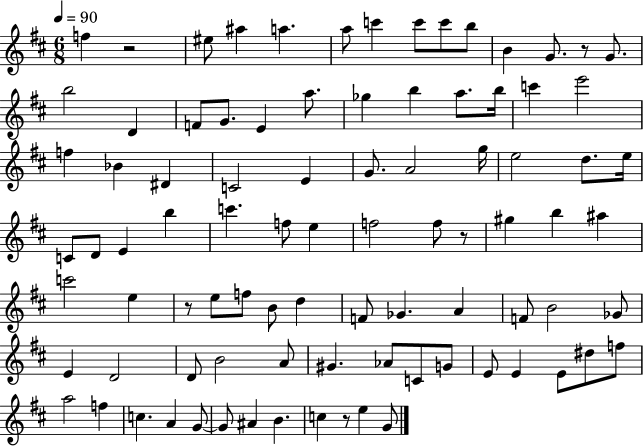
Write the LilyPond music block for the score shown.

{
  \clef treble
  \numericTimeSignature
  \time 6/8
  \key d \major
  \tempo 4 = 90
  f''4 r2 | eis''8 ais''4 a''4. | a''8 c'''4 c'''8 c'''8 b''8 | b'4 g'8. r8 g'8. | \break b''2 d'4 | f'8 g'8. e'4 a''8. | ges''4 b''4 a''8. b''16 | c'''4 e'''2 | \break f''4 bes'4 dis'4 | c'2 e'4 | g'8. a'2 g''16 | e''2 d''8. e''16 | \break c'8 d'8 e'4 b''4 | c'''4. f''8 e''4 | f''2 f''8 r8 | gis''4 b''4 ais''4 | \break c'''2 e''4 | r8 e''8 f''8 b'8 d''4 | f'8 ges'4. a'4 | f'8 b'2 ges'8 | \break e'4 d'2 | d'8 b'2 a'8 | gis'4. aes'8 c'8 g'8 | e'8 e'4 e'8 dis''8 f''8 | \break a''2 f''4 | c''4. a'4 g'8~ | g'8 ais'4 b'4. | c''4 r8 e''4 g'8 | \break \bar "|."
}